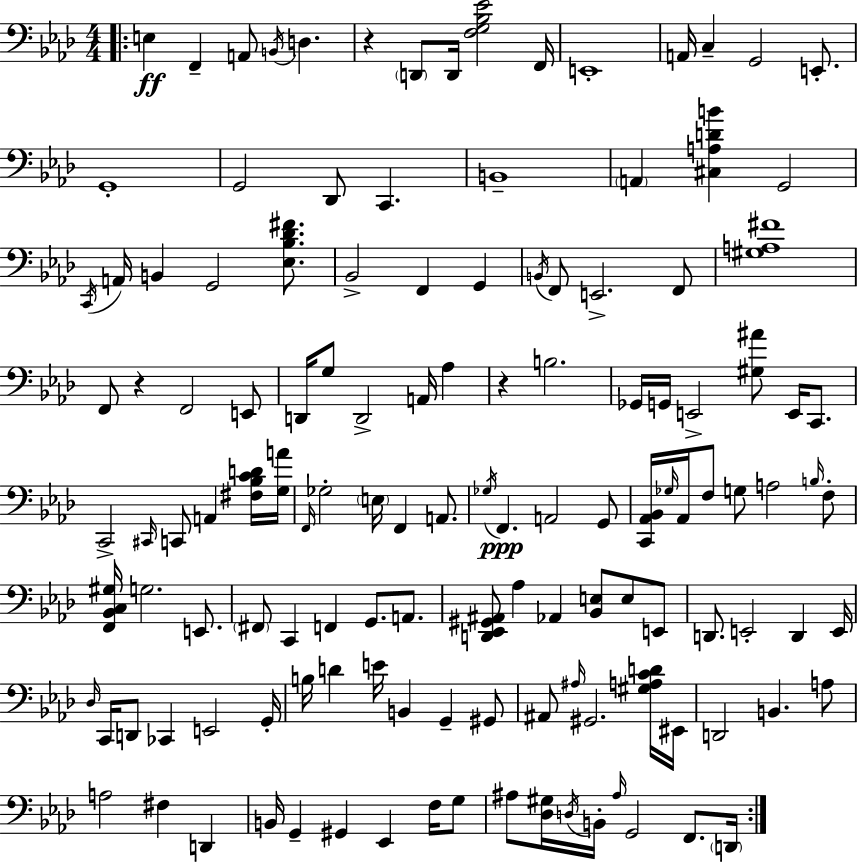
E3/q F2/q A2/e {B2/s} D3/q. R/q D2/e D2/s [F3,G3,Bb3,Eb4]/h F2/s E2/w A2/s C3/q G2/h E2/e. G2/w G2/h Db2/e C2/q. B2/w A2/q [C#3,A3,D4,B4]/q G2/h {C2/s} A2/s B2/q G2/h [Eb3,Bb3,Db4,F#4]/e. Bb2/h F2/q G2/q {B2/s} F2/e E2/h. F2/e [G#3,A3,F#4]/w F2/e R/q F2/h E2/e D2/s G3/e D2/h A2/s Ab3/q R/q B3/h. Gb2/s G2/s E2/h [G#3,A#4]/e E2/s C2/e. C2/h {C#2/s} C2/e A2/q [F#3,Bb3,C4,D4]/s [G3,A4]/s {F2/s} Gb3/h E3/s F2/q A2/e. {Gb3/s} F2/q. A2/h G2/e [C2,Ab2,Bb2]/s {Gb3/s} Ab2/s F3/e G3/e A3/h {B3/s} F3/e [F2,Bb2,C3,G#3]/s G3/h. E2/e. F#2/e C2/q F2/q G2/e. A2/e. [D2,Eb2,G#2,A#2]/e Ab3/q Ab2/q [Bb2,E3]/e E3/e E2/e D2/e. E2/h D2/q E2/s {Db3/s} C2/s D2/e Cb2/q E2/h G2/s B3/s D4/q E4/s B2/q G2/q G#2/e A#2/e {A#3/s} G#2/h. [G#3,A3,C4,D4]/s E#2/s D2/h B2/q. A3/e A3/h F#3/q D2/q B2/s G2/q G#2/q Eb2/q F3/s G3/e A#3/e [Db3,G#3]/s {D3/s} B2/s {A#3/s} G2/h F2/e. D2/s